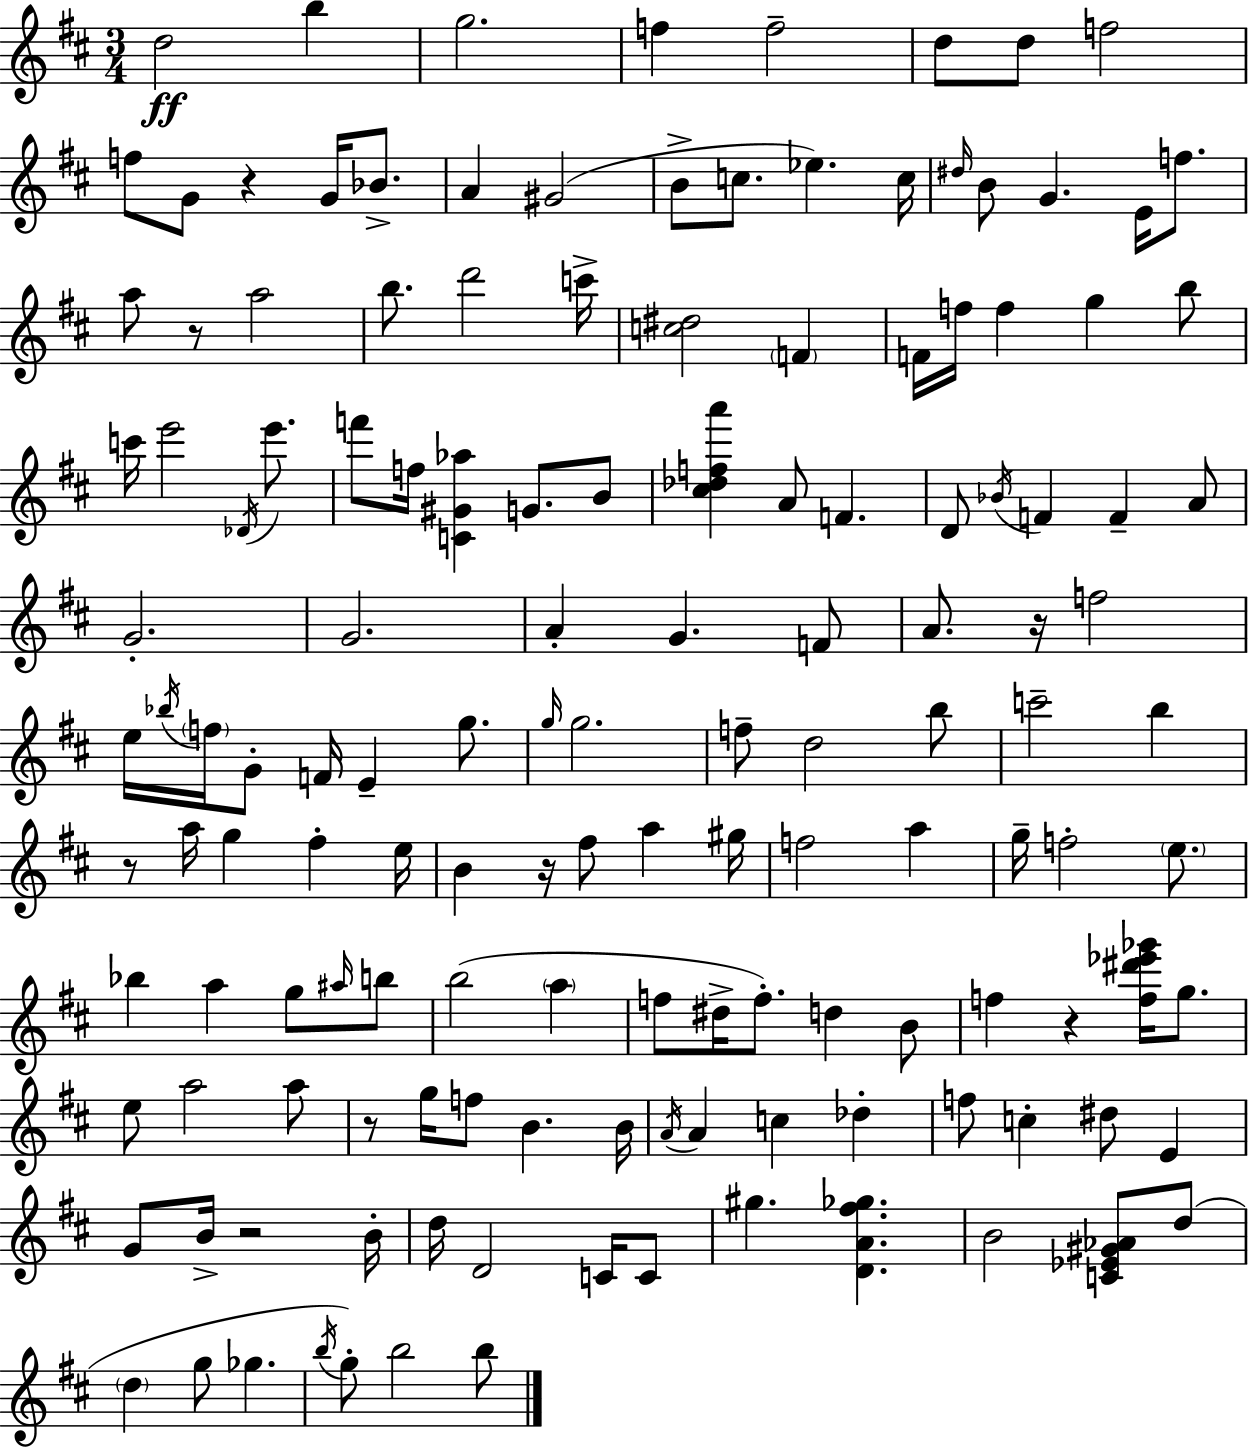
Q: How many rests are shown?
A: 8